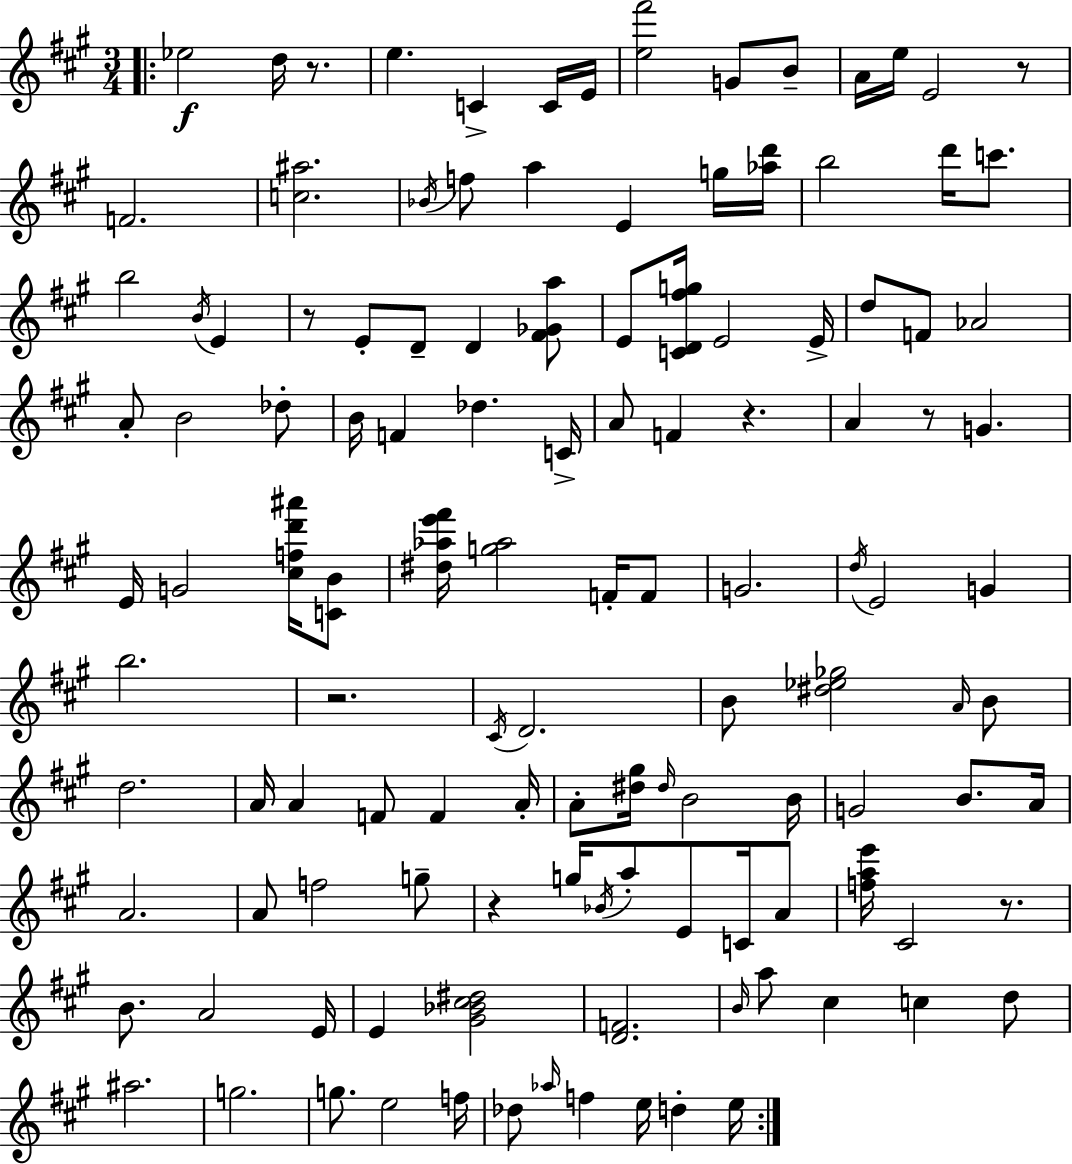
Eb5/h D5/s R/e. E5/q. C4/q C4/s E4/s [E5,F#6]/h G4/e B4/e A4/s E5/s E4/h R/e F4/h. [C5,A#5]/h. {Bb4/s} F5/e A5/q E4/q G5/s [Ab5,D6]/s B5/h D6/s C6/e. B5/h {B4/s} E4/q R/e E4/e D4/e D4/q [F#4,Gb4,A5]/e E4/e [C4,D4,F#5,G5]/s E4/h E4/s D5/e F4/e Ab4/h A4/e B4/h Db5/e B4/s F4/q Db5/q. C4/s A4/e F4/q R/q. A4/q R/e G4/q. E4/s G4/h [C#5,F5,D6,A#6]/s [C4,B4]/e [D#5,Ab5,E6,F#6]/s [G5,Ab5]/h F4/s F4/e G4/h. {D5/s} E4/h G4/q B5/h. R/h. {C#4/s} D4/h. B4/e [D#5,Eb5,Gb5]/h {A4/s} B4/e D5/h. A4/s A4/q F4/e F4/q A4/s A4/e [D#5,G#5]/s {D#5/s} B4/h B4/s G4/h B4/e. A4/s A4/h. A4/e F5/h G5/e R/q G5/s {Bb4/s} A5/e E4/e C4/s A4/e [F5,A5,E6]/s C#4/h R/e. B4/e. A4/h E4/s E4/q [G#4,Bb4,C#5,D#5]/h [D4,F4]/h. {B4/s} A5/e C#5/q C5/q D5/e A#5/h. G5/h. G5/e. E5/h F5/s Db5/e {Ab5/s} F5/q E5/s D5/q E5/s